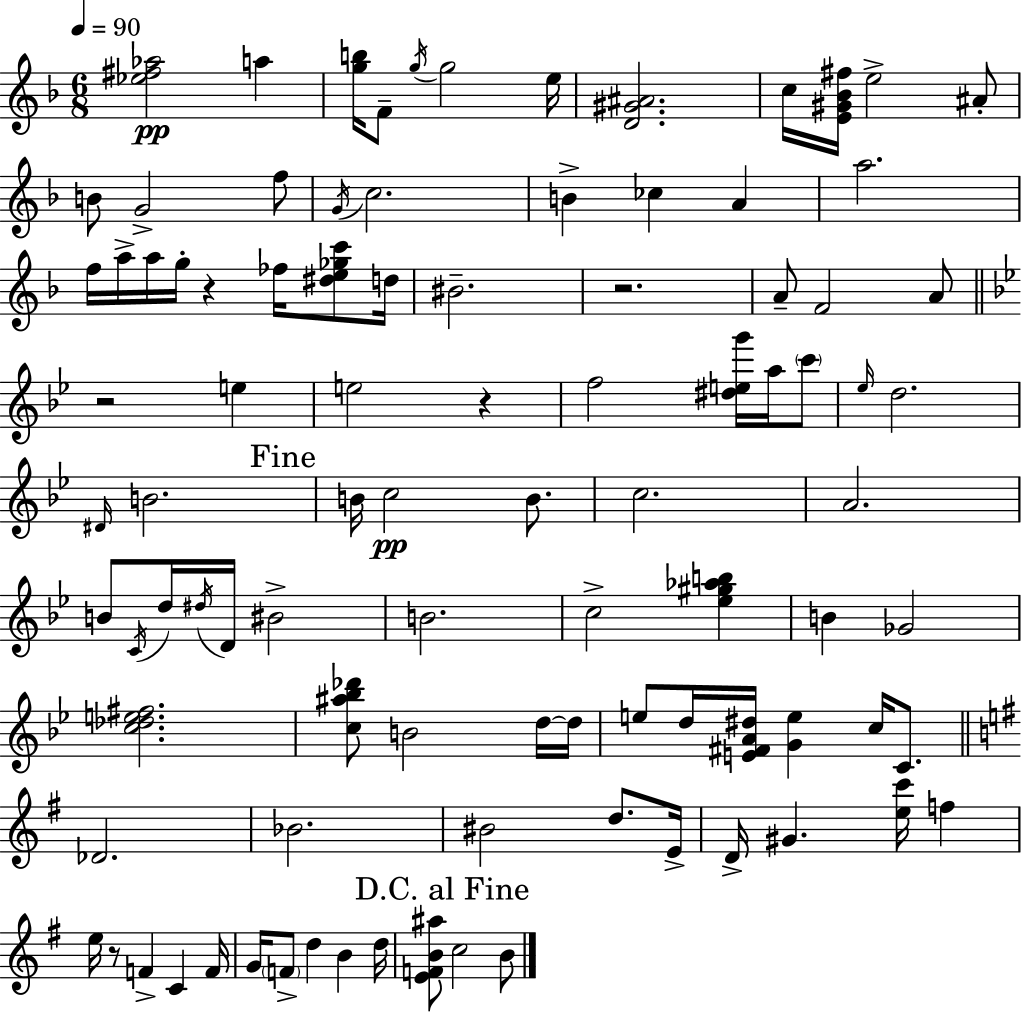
{
  \clef treble
  \numericTimeSignature
  \time 6/8
  \key d \minor
  \tempo 4 = 90
  <ees'' fis'' aes''>2\pp a''4 | <g'' b''>16 f'8-- \acciaccatura { g''16 } g''2 e''16 | <d' gis' ais'>2. | c''16 <e' gis' bes' fis''>16 e''2-> ais'8-. | \break b'8 g'2-> f''8 | \acciaccatura { g'16 } c''2. | b'4-> ces''4 a'4 | a''2. | \break f''16 a''16-> a''16 g''16-. r4 fes''16 <dis'' e'' ges'' c'''>8 d''16 | bis'2.-- | r2. | a'8-- f'2 a'8 | \break \bar "||" \break \key bes \major r2 e''4 | e''2 r4 | f''2 <dis'' e'' g'''>16 a''16 \parenthesize c'''8 | \grace { ees''16 } d''2. | \break \grace { dis'16 } b'2. | \once \override Score.RehearsalMark.break-visibility = #begin-of-line-invisible \once \override Score.RehearsalMark.self-alignment-X = #RIGHT \mark "Fine" b'16 c''2\pp b'8. | c''2. | a'2. | \break b'8 \acciaccatura { c'16 } d''16 \acciaccatura { dis''16 } d'16 bis'2-> | b'2. | c''2-> <ees'' gis'' aes'' b''>4 | b'4 ges'2 | \break <c'' des'' e'' fis''>2. | <c'' ais'' bes'' des'''>8 b'2 d''16~ d''16 | e''8 d''16 <e' fis' a' dis''>16 <g' e''>4 c''16 c'8. | \bar "||" \break \key g \major des'2. | bes'2. | bis'2 d''8. e'16-> | d'16-> gis'4. <e'' c'''>16 f''4 | \break e''16 r8 f'4-> c'4 f'16 | g'16 \parenthesize f'8-> d''4 b'4 d''16 | <e' f' b' ais''>8 c''2 b'8 | \once \override Score.RehearsalMark.break-visibility = #begin-of-line-invisible \once \override Score.RehearsalMark.self-alignment-X = #RIGHT \mark "D.C. al Fine" \bar "|."
}